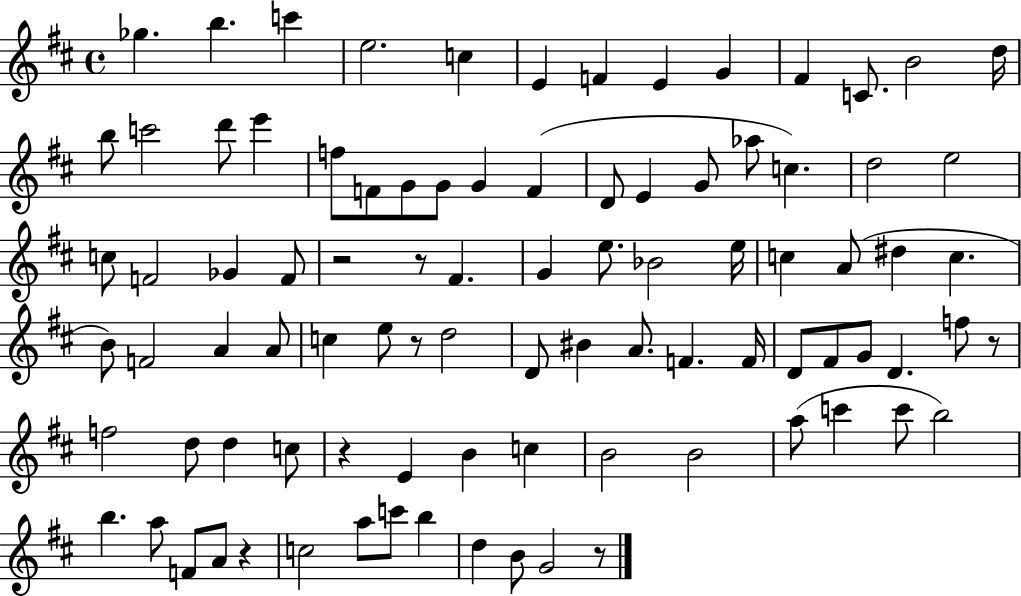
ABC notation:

X:1
T:
M:C
L:1/8
K:D
_g3 b3 =c'2 | e6 =c2 | E2 =F2 E2 G2 | F2 =C3/2 B4 d/2 |
b =c'4 d' e'2 | =f =F G G G2 (=F2 | D E2 G _a =c3) | d4 e4 |
=c =F4 _G2 =F | z4 z F3 | G2 e3/2 _B4 e/2 | =c2 (A ^d2 =c3 |
B) =F4 A2 A | =c2 e z d4 | D ^B2 A3/2 =F3 =F/2 | D F G D3 =f z |
=f4 d d2 =c | z2 E2 B2 =c2 | B4 B4 | (a =c'2 =c' b4) |
b3 a =F A z2 | =c4 a =c' b2 | d2 B G4 z |]